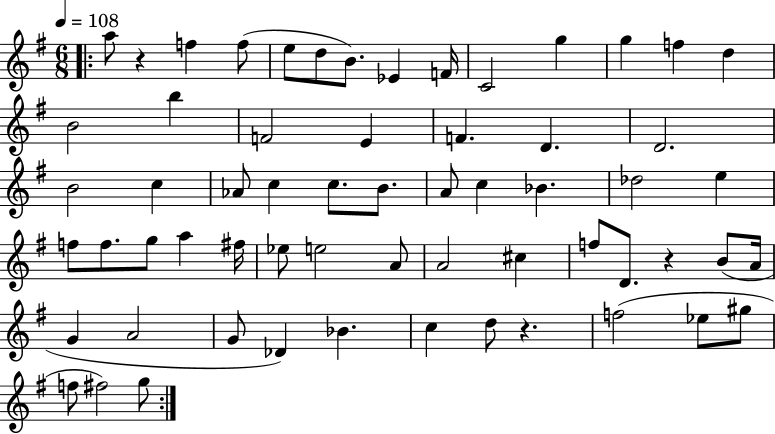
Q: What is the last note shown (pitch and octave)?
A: G5